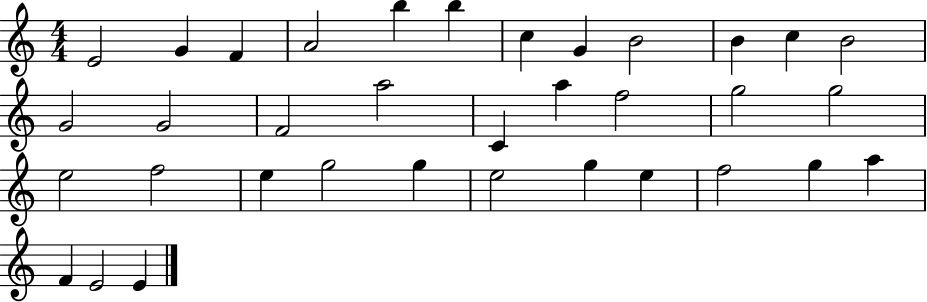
E4/h G4/q F4/q A4/h B5/q B5/q C5/q G4/q B4/h B4/q C5/q B4/h G4/h G4/h F4/h A5/h C4/q A5/q F5/h G5/h G5/h E5/h F5/h E5/q G5/h G5/q E5/h G5/q E5/q F5/h G5/q A5/q F4/q E4/h E4/q